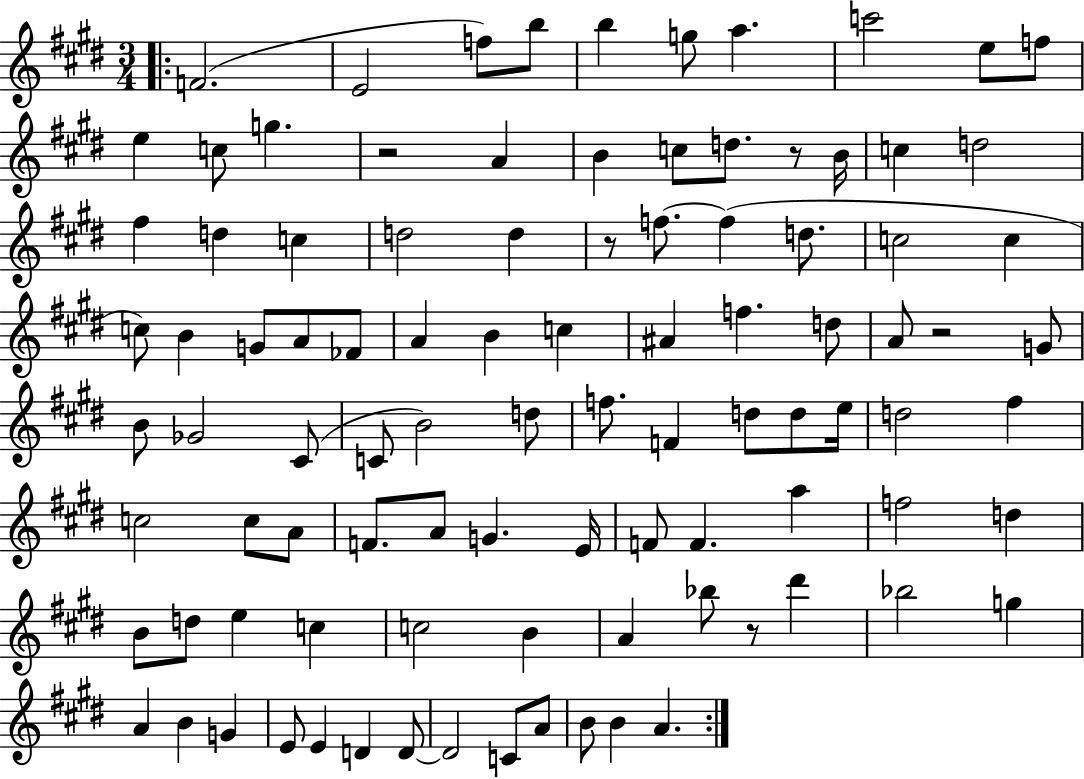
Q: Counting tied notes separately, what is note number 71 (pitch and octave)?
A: E5